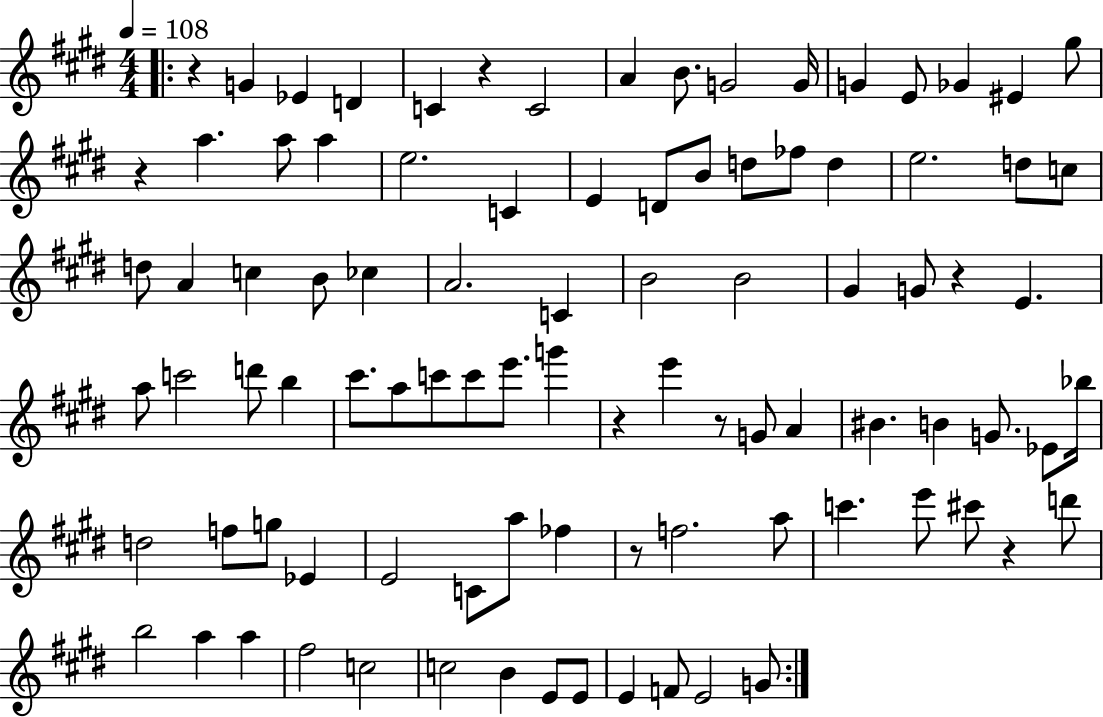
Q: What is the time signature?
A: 4/4